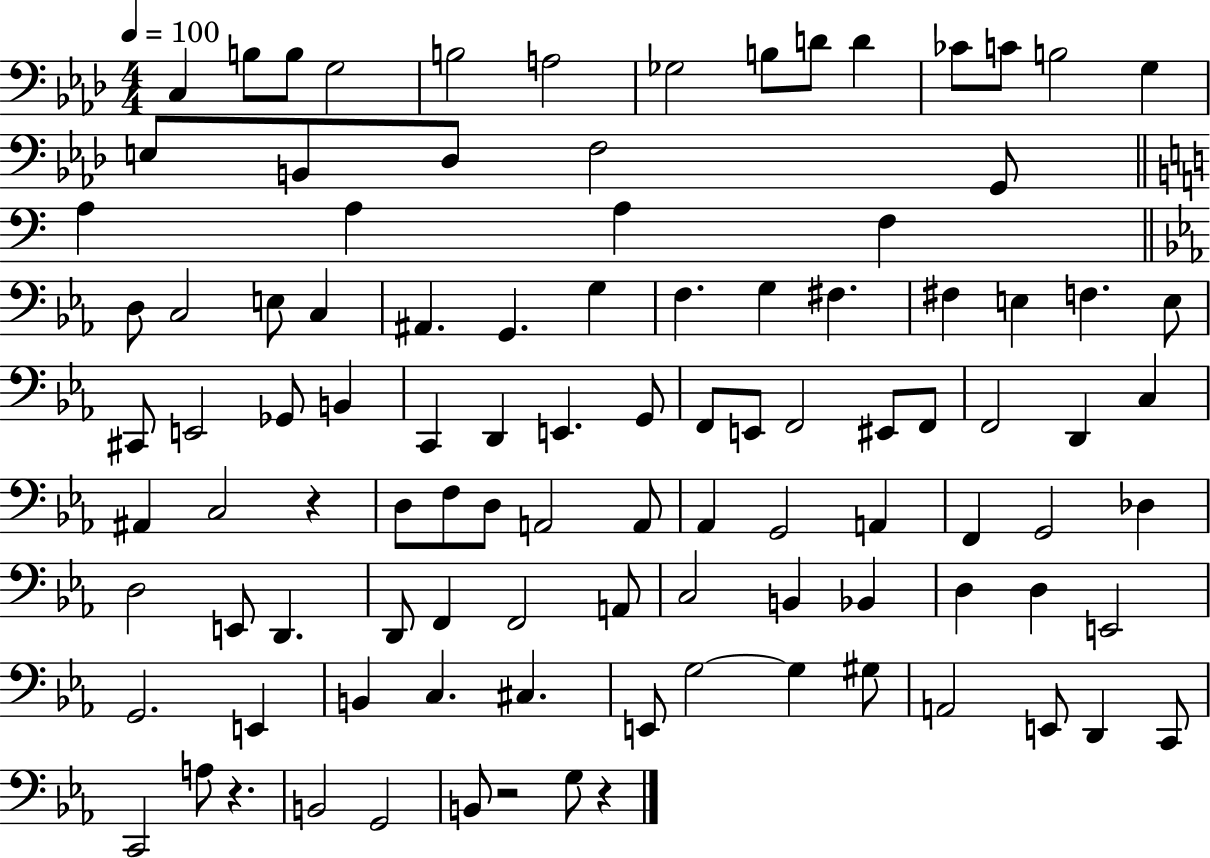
C3/q B3/e B3/e G3/h B3/h A3/h Gb3/h B3/e D4/e D4/q Cb4/e C4/e B3/h G3/q E3/e B2/e Db3/e F3/h G2/e A3/q A3/q A3/q F3/q D3/e C3/h E3/e C3/q A#2/q. G2/q. G3/q F3/q. G3/q F#3/q. F#3/q E3/q F3/q. E3/e C#2/e E2/h Gb2/e B2/q C2/q D2/q E2/q. G2/e F2/e E2/e F2/h E#2/e F2/e F2/h D2/q C3/q A#2/q C3/h R/q D3/e F3/e D3/e A2/h A2/e Ab2/q G2/h A2/q F2/q G2/h Db3/q D3/h E2/e D2/q. D2/e F2/q F2/h A2/e C3/h B2/q Bb2/q D3/q D3/q E2/h G2/h. E2/q B2/q C3/q. C#3/q. E2/e G3/h G3/q G#3/e A2/h E2/e D2/q C2/e C2/h A3/e R/q. B2/h G2/h B2/e R/h G3/e R/q